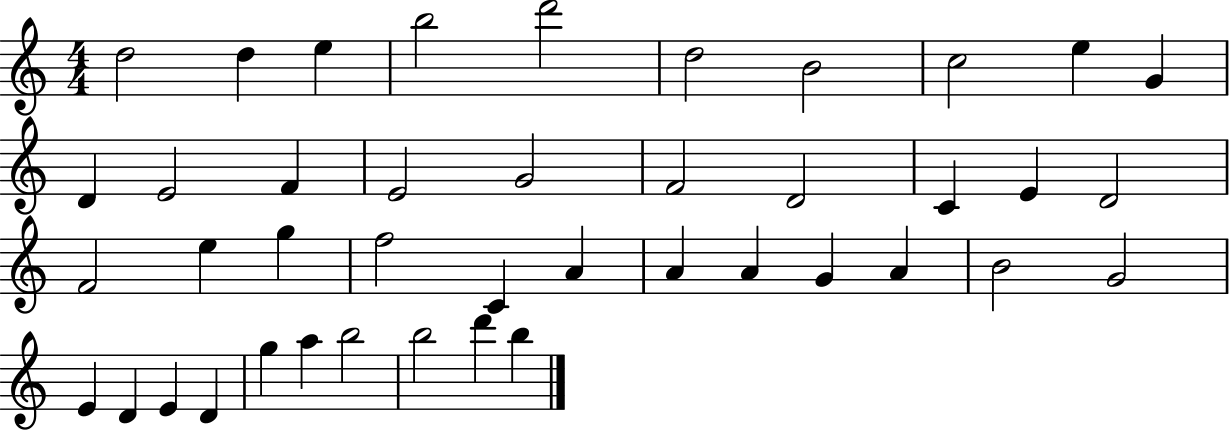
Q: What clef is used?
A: treble